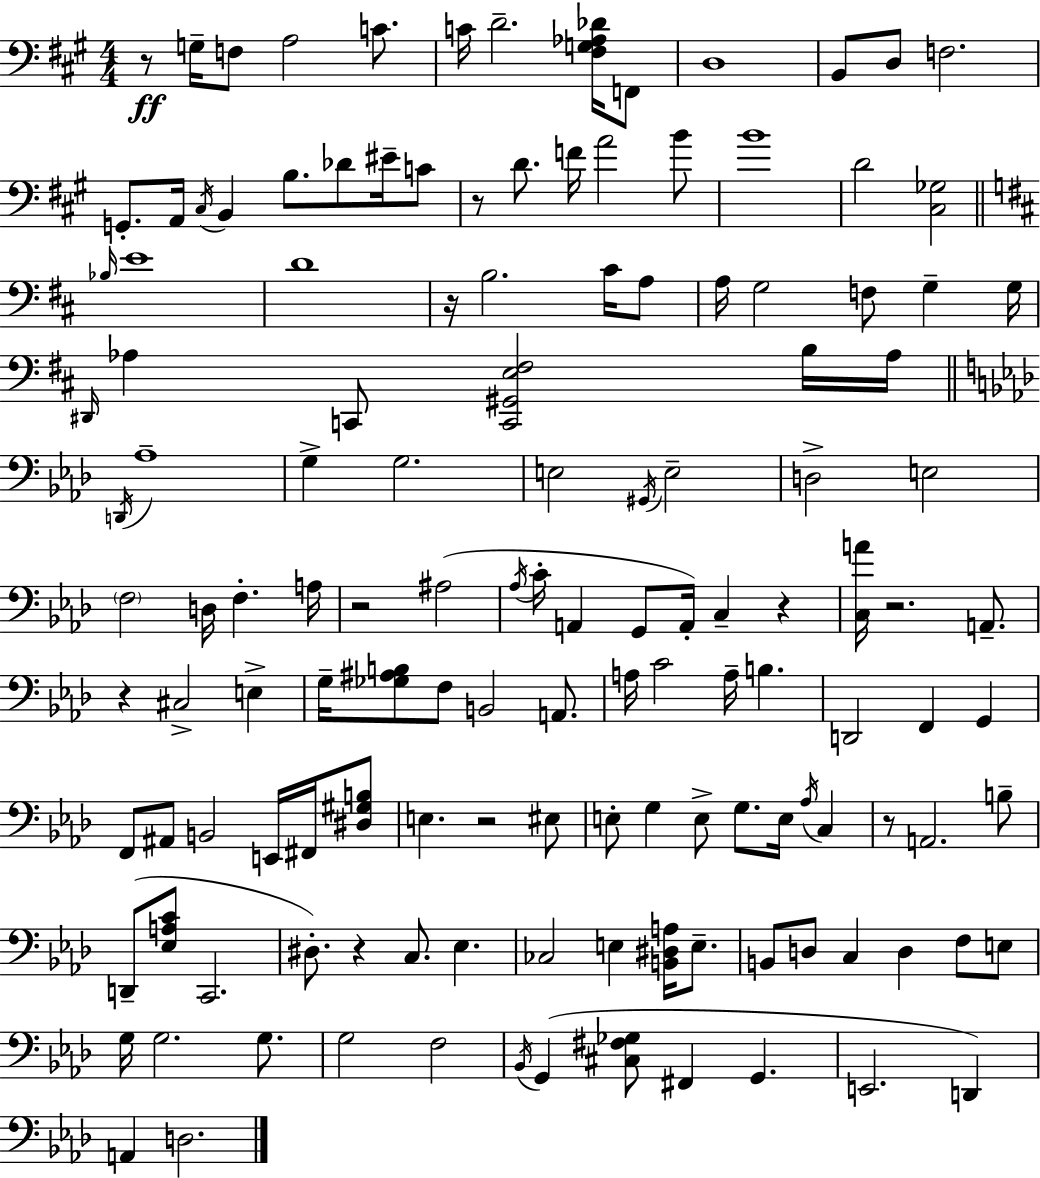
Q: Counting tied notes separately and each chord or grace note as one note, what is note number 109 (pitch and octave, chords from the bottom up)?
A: D3